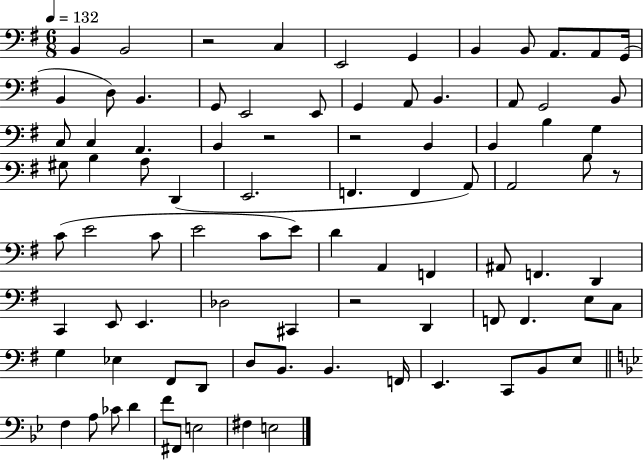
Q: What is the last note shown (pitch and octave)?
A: E3